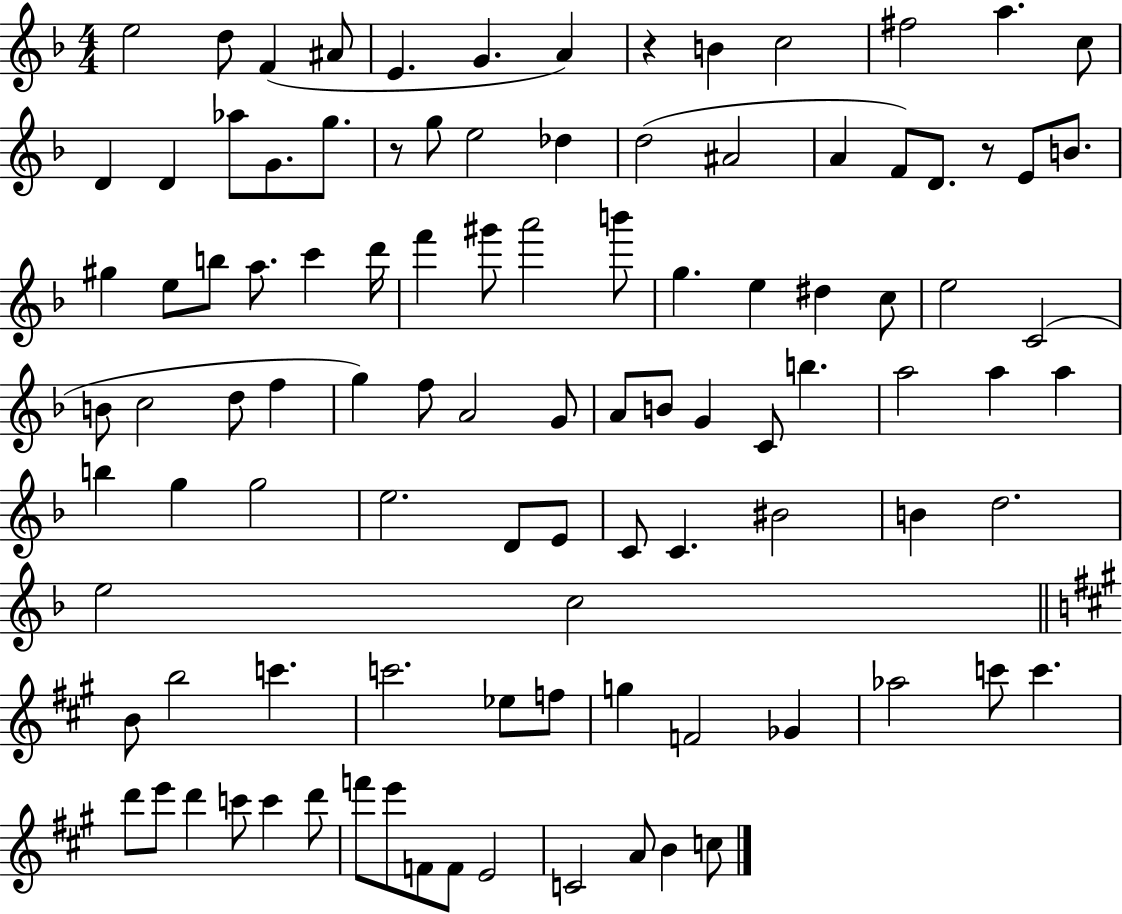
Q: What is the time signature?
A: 4/4